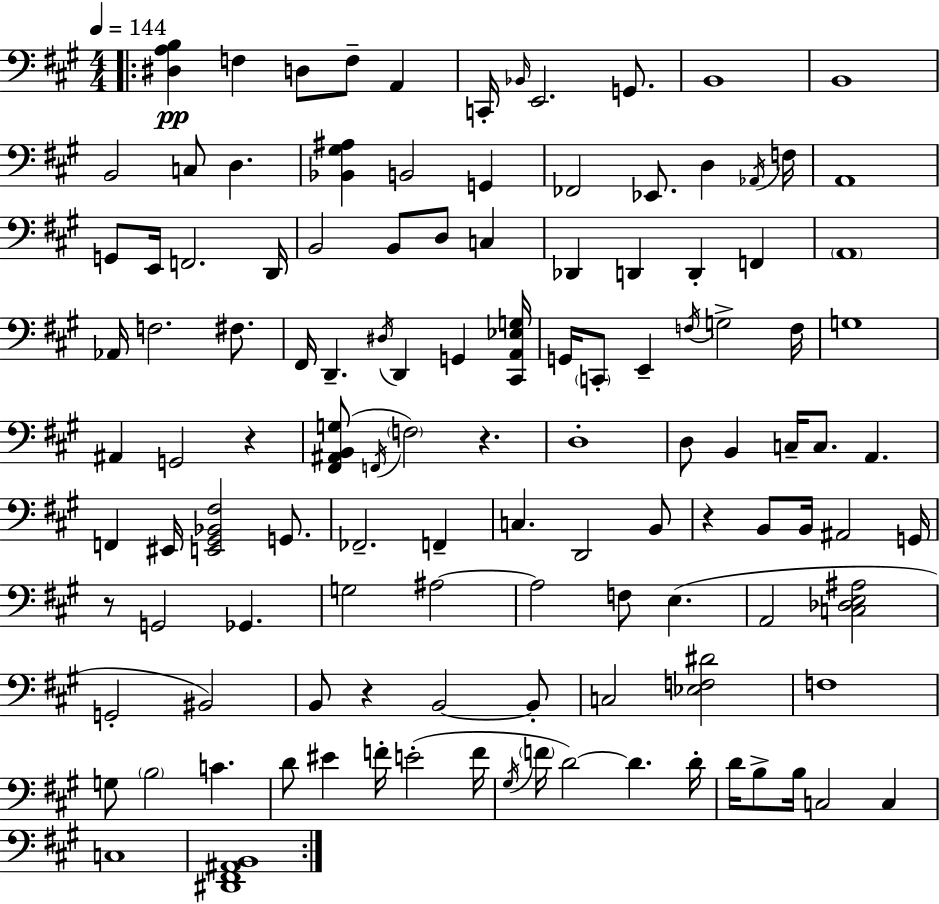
X:1
T:
M:4/4
L:1/8
Q:1/4=144
K:A clef=bass
|: !pp![^D,A,B,]2 =F,2 =D, !tenuto!=F, A,,2 | .=C,,/2 {_B,,/2} E,,6 =G,,3/2 | B,,8 | B,,8 |
B,,4 =C, D,3 | [_B,,G,^A,]2 =B,,4 =G,,2 | _F,,4 _E,,3/2 D,2 {/_A,,/2} =F,/2 | A,,8 |
=G,, E,,/2 =F,,6 D,,/2 | B,,4 B,, D, =C,2 | _D,,2 =D,,2 .=D,,2 =F,,2 | A,,8 |
_A,,/2 =F,6 ^F,3/2 | F,,/2 !tenuto!D,,3 {/^D,/2} =D,,2 =G,,2 [C,,A,,_E,=G,]/2 | =G,,/2 .=C,, !tenuto!E,,2 {/=F,/2} !accent!=G,4 =F,/2 | =G,8 |
^A,,2 =G,,4 z2 | ([F,,^A,,B,,=G,] {/=F,,/2} =F,4) z3 | .D,8 | D, B,,2 !tenuto!=C,/2 =C,3/2 A,,3 |
=F,,2 ^E,,/2 [=E,,G,,_B,,^F,]4 =G,,3/2 | !tenuto!_F,,6 !tenuto!=F,,2 | =C,3 D,,4 B,, | z2 B,, B,,/2 ^A,,4 =G,,/2 |
z =G,,4 _G,,3 | =G,4 ^A,4- | ^A,4 =F, (E,3 | A,,4 [=C,_D,E,^A,]4 |
.=G,,4 ^B,,4) | B,, z2 B,,4- .B,, | =C,4 [_E,=F,^D]4 | =F,8 |
=G, B,4 =C3 | D ^E2 .=F/2 (.=E4 =F/2 | {/G,/2} =F/2 D4-) D3 .D/2 | D/2 !accent!B, B,/2 =C,4 =C,2 |
=C,8 | [^D,,F,,^A,,B,,]8 :|